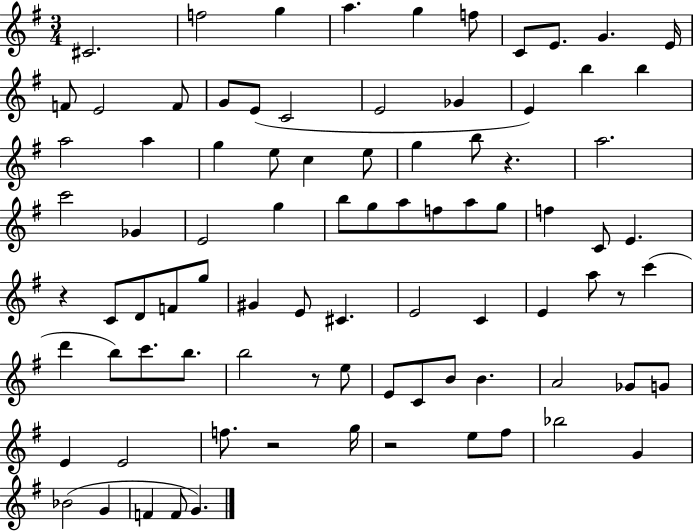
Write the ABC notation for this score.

X:1
T:
M:3/4
L:1/8
K:G
^C6 | =f4 g2 | a3 g2 =f | C E3/2 G3 E/2 |
=F E4 =F | G (E C4 | E4 _G2 | E2) b2 b2 |
a4 a2 | g2 e c2 e | g2 b z3 | a6 |
c'4 _G2 | E4 g2 | b g a =f a g | =f2 C E3 |
z2 C D =F g | ^G2 E ^C3 | E4 C2 | E2 a z (c'2 |
d'2 b) c'3/2 b3/2 | b4 z e | E C B B3 | A4 _G =G |
E2 E4 | =f3/2 z4 g/2 | z4 e f | _b4 G2 |
(_B4 G2 | =F2 =F G3) |]